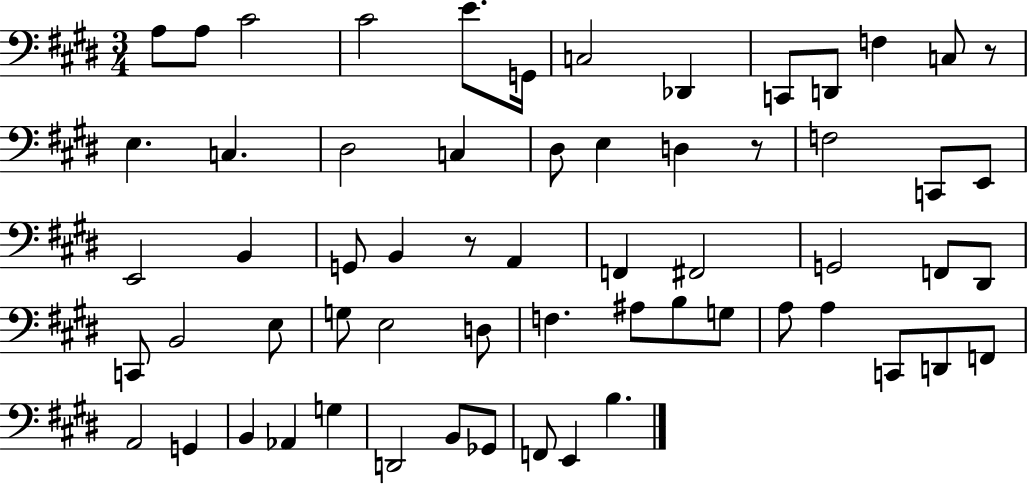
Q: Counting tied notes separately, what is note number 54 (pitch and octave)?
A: B2